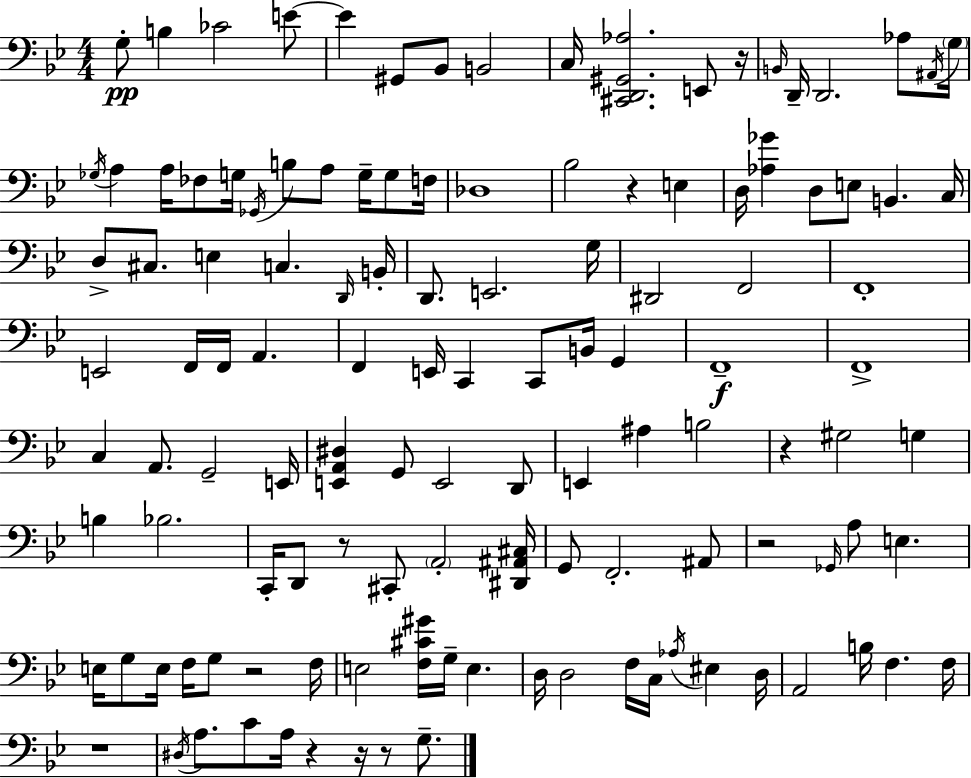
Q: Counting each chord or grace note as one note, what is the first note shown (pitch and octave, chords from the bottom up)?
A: G3